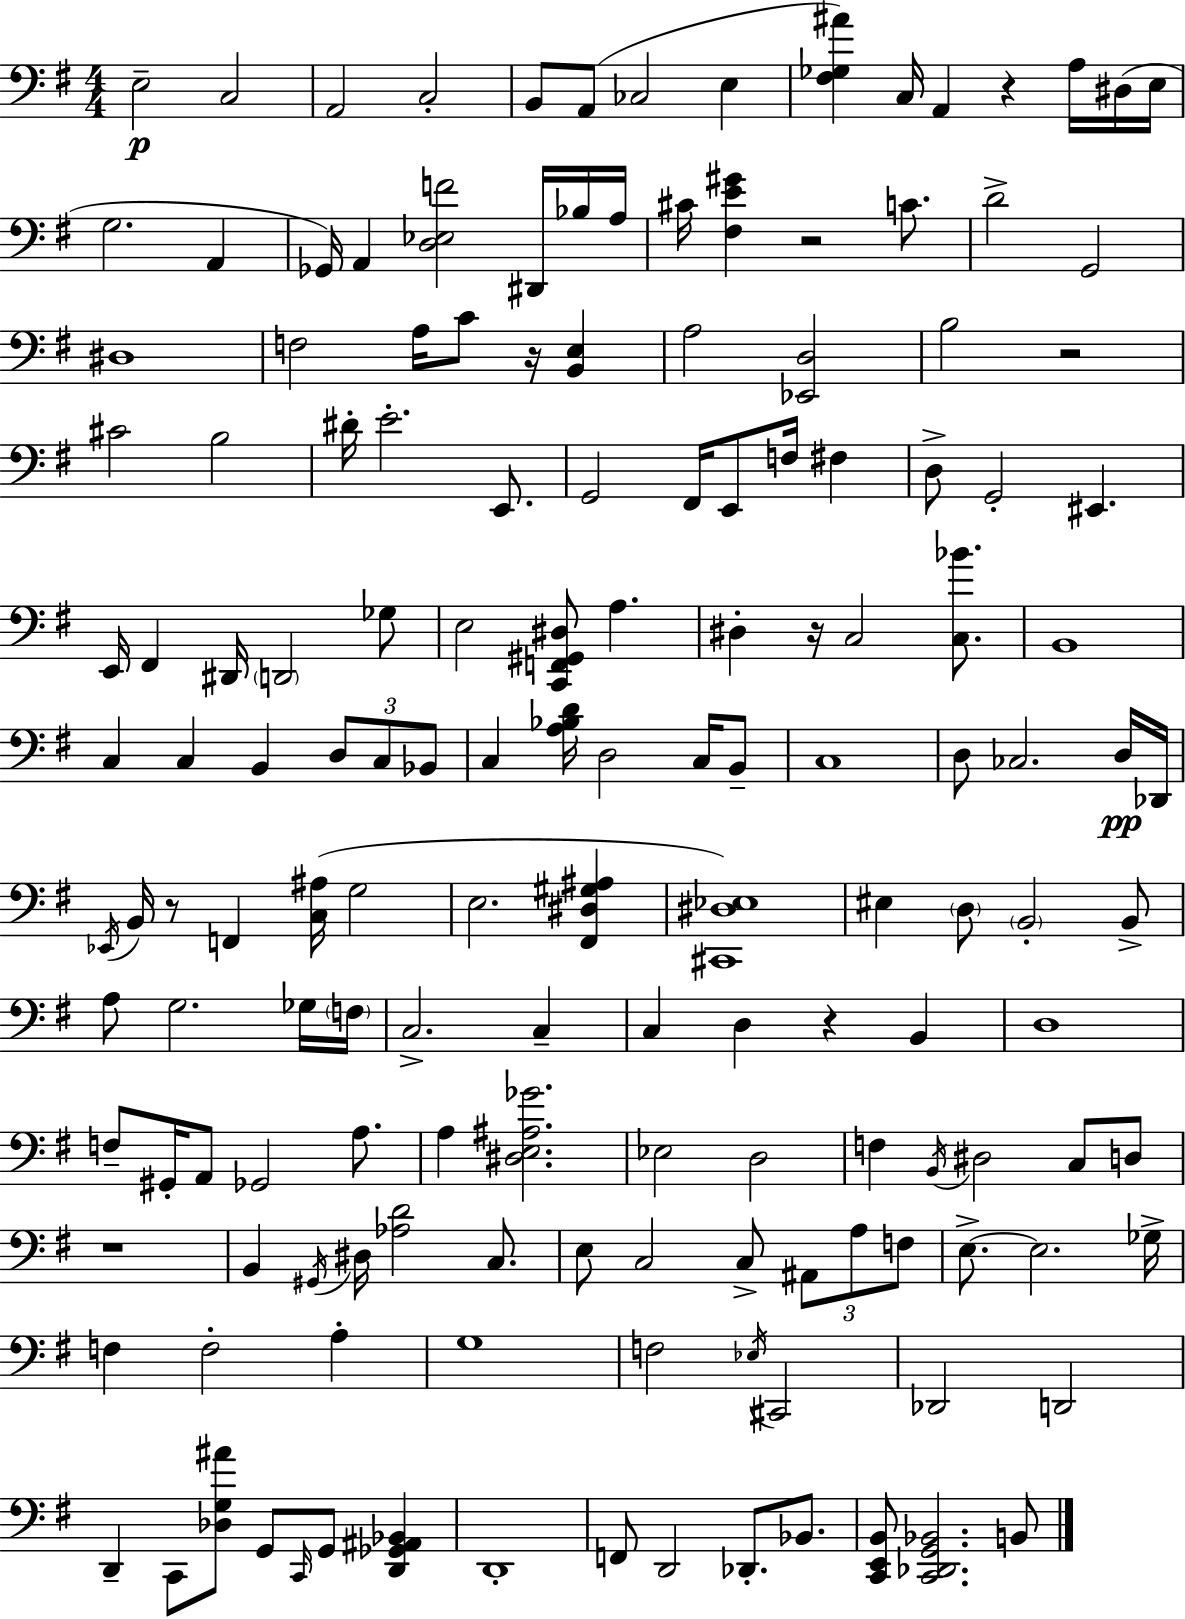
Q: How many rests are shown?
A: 8